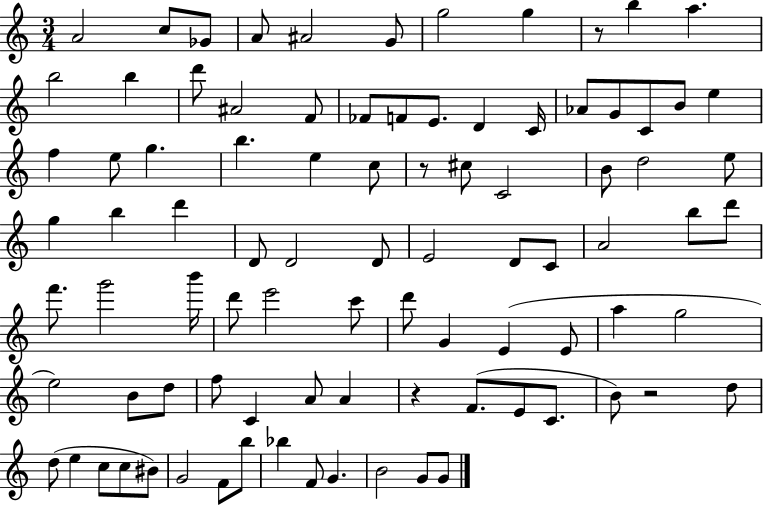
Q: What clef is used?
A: treble